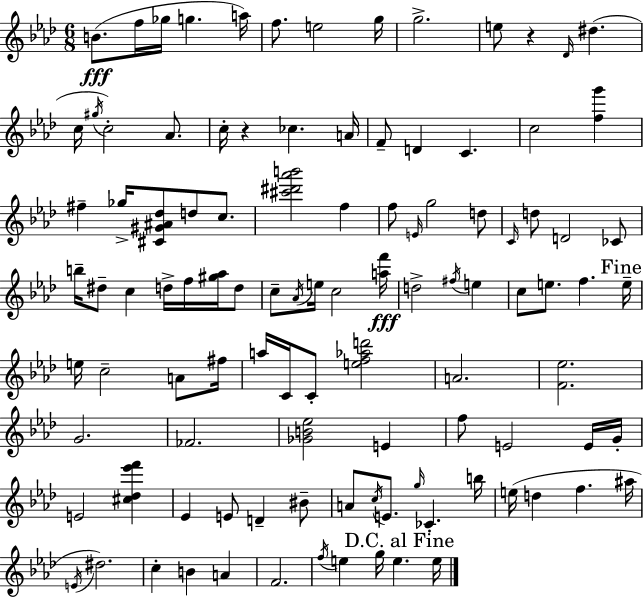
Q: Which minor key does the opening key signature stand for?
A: F minor